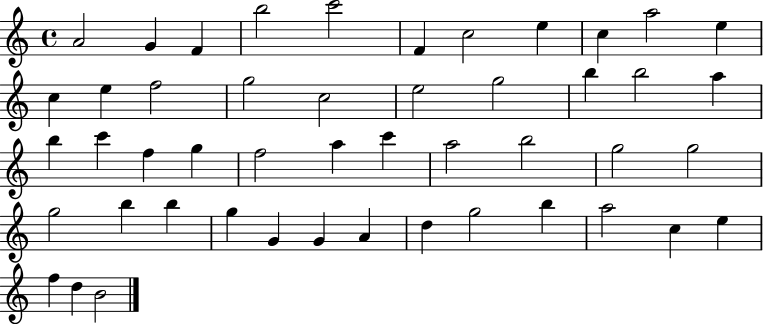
A4/h G4/q F4/q B5/h C6/h F4/q C5/h E5/q C5/q A5/h E5/q C5/q E5/q F5/h G5/h C5/h E5/h G5/h B5/q B5/h A5/q B5/q C6/q F5/q G5/q F5/h A5/q C6/q A5/h B5/h G5/h G5/h G5/h B5/q B5/q G5/q G4/q G4/q A4/q D5/q G5/h B5/q A5/h C5/q E5/q F5/q D5/q B4/h